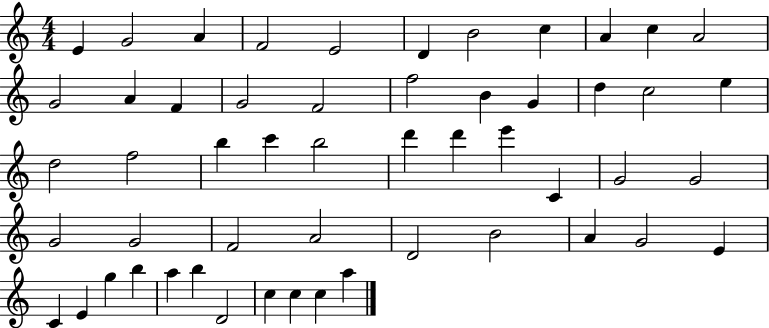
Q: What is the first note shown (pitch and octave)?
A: E4